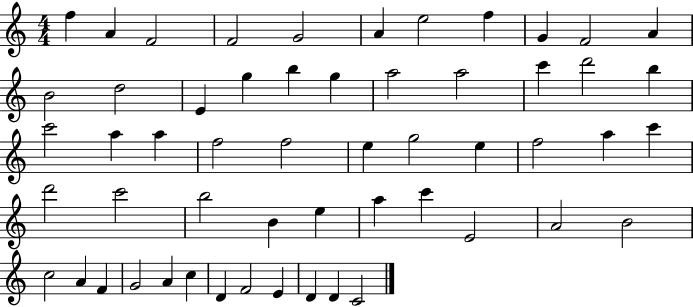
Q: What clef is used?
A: treble